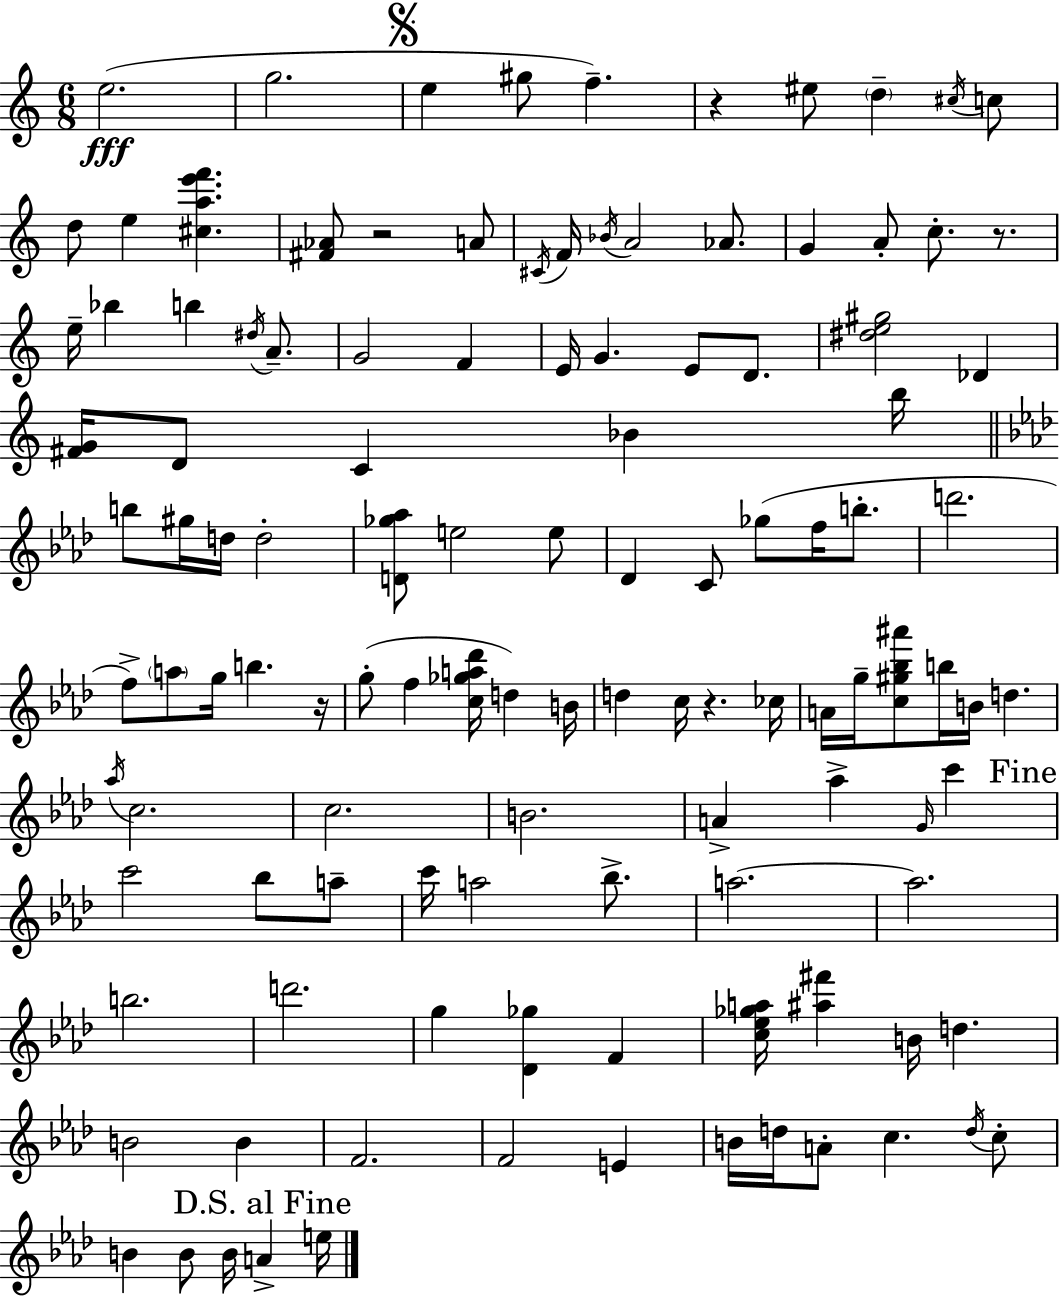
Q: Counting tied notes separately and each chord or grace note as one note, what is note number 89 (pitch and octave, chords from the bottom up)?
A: D6